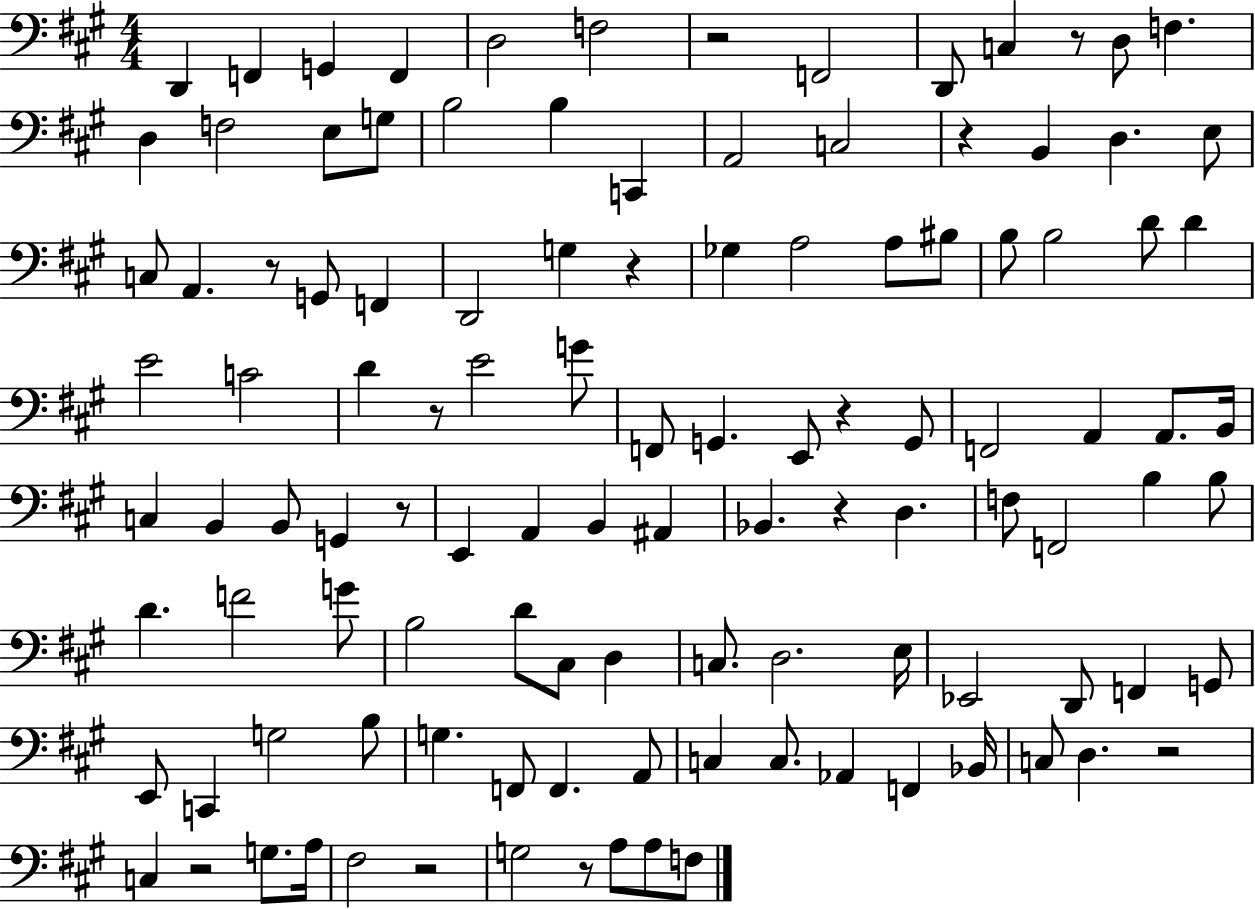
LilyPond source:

{
  \clef bass
  \numericTimeSignature
  \time 4/4
  \key a \major
  d,4 f,4 g,4 f,4 | d2 f2 | r2 f,2 | d,8 c4 r8 d8 f4. | \break d4 f2 e8 g8 | b2 b4 c,4 | a,2 c2 | r4 b,4 d4. e8 | \break c8 a,4. r8 g,8 f,4 | d,2 g4 r4 | ges4 a2 a8 bis8 | b8 b2 d'8 d'4 | \break e'2 c'2 | d'4 r8 e'2 g'8 | f,8 g,4. e,8 r4 g,8 | f,2 a,4 a,8. b,16 | \break c4 b,4 b,8 g,4 r8 | e,4 a,4 b,4 ais,4 | bes,4. r4 d4. | f8 f,2 b4 b8 | \break d'4. f'2 g'8 | b2 d'8 cis8 d4 | c8. d2. e16 | ees,2 d,8 f,4 g,8 | \break e,8 c,4 g2 b8 | g4. f,8 f,4. a,8 | c4 c8. aes,4 f,4 bes,16 | c8 d4. r2 | \break c4 r2 g8. a16 | fis2 r2 | g2 r8 a8 a8 f8 | \bar "|."
}